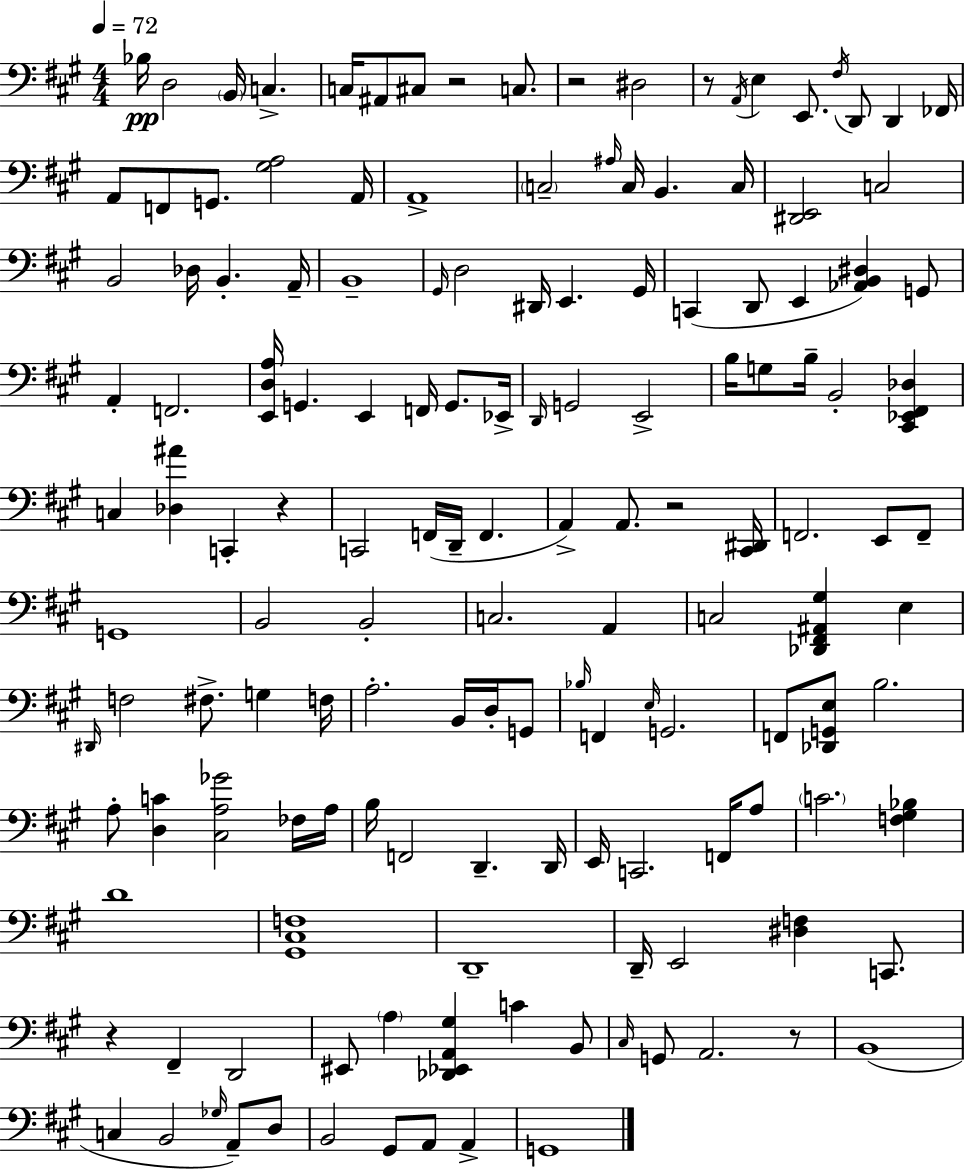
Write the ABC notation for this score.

X:1
T:
M:4/4
L:1/8
Q:1/4=72
K:A clef=bass
!pp!_B,/2 D,4 =B,,/2 !accent!=C,3 | =C,/2 ^A,, ^C, z4 =C,3/2 | z4 ^D,4 | z {/A,,/2} E,2 E,,3/2 {/F,/2} D,, D,,2 _F,,/2 |
A,, =F,, =G,,3/2 [^G,A,]4 A,,/2 | !accent!A,,8 | !tenuto!=C,4 {^A,/2} =C,/2 B,,3 =C,/2 | [^D,,E,,]4 =C,4 |
B,,4 _D,/2 .B,,3 !tenuto!A,,/2 | !tenuto!B,,8 | {G,,/2} D,4 ^D,,/2 E,,3 G,,/2 | (=C,,2 D,, E,,2 [_A,,B,,^D,]2) =G,, |
.A,,2 =F,,6 | [E,,D,A,]/2 =G,,3 E,,2 =F,,/2 =G,,3/2 !accent!_E,,/2 | {D,,/2} =G,,4 !accent!E,,4 | B,/2 =G, !tenuto!B,/2 .B,,4 [C,,_E,,F,,_D,]2 |
=C,2 [_D,^A]2 .=C,,2 z2 | =C,,4 (=F,,/2 !tenuto!D,,/2 =F,,3 | !accent!A,,2) A,,3/2 z4 [C,,^D,,]/2 | =F,,6 E,, !tenuto!=F,, |
=G,,8 | B,,4 .B,,4 | =C,6 A,,2 | =C,4 [_D,,F,,^A,,G,]2 E,2 |
{^D,,/2} =F,4 !accent!^F,3/2 =G,2 =F,/2 | .A,6 B,,/2 .D,/2 =G,, | {_B,/2} =F,,2 {E,/2} =G,,6 | =F,, [_D,,=G,,E,] B,6 |
.A, [D,=C]2 [^C,A,_G]4 _F,/2 A,/2 | B,/2 =F,,4 !tenuto!D,,3 D,,/2 | E,,/2 =C,,6 =F,,/2 A, | =C6 [=F,G,_B,]2 |
D8 | [G,,C,=F,]8 | !tenuto!D,,8 | !tenuto!D,,/2 E,,4 [^D,=F,]2 =C,,3/2 |
z2 !tenuto!F,,2 D,,4 | ^E,, A,2 [_D,,_E,,A,,G,]2 =C2 B,, | {C,/2} =G,, A,,6 z | (B,,8 |
=C,2 B,,4 {_G,/2} !tenuto!A,,) D, | B,,4 G,, A,, !accent!A,,2 | =G,,8 |]